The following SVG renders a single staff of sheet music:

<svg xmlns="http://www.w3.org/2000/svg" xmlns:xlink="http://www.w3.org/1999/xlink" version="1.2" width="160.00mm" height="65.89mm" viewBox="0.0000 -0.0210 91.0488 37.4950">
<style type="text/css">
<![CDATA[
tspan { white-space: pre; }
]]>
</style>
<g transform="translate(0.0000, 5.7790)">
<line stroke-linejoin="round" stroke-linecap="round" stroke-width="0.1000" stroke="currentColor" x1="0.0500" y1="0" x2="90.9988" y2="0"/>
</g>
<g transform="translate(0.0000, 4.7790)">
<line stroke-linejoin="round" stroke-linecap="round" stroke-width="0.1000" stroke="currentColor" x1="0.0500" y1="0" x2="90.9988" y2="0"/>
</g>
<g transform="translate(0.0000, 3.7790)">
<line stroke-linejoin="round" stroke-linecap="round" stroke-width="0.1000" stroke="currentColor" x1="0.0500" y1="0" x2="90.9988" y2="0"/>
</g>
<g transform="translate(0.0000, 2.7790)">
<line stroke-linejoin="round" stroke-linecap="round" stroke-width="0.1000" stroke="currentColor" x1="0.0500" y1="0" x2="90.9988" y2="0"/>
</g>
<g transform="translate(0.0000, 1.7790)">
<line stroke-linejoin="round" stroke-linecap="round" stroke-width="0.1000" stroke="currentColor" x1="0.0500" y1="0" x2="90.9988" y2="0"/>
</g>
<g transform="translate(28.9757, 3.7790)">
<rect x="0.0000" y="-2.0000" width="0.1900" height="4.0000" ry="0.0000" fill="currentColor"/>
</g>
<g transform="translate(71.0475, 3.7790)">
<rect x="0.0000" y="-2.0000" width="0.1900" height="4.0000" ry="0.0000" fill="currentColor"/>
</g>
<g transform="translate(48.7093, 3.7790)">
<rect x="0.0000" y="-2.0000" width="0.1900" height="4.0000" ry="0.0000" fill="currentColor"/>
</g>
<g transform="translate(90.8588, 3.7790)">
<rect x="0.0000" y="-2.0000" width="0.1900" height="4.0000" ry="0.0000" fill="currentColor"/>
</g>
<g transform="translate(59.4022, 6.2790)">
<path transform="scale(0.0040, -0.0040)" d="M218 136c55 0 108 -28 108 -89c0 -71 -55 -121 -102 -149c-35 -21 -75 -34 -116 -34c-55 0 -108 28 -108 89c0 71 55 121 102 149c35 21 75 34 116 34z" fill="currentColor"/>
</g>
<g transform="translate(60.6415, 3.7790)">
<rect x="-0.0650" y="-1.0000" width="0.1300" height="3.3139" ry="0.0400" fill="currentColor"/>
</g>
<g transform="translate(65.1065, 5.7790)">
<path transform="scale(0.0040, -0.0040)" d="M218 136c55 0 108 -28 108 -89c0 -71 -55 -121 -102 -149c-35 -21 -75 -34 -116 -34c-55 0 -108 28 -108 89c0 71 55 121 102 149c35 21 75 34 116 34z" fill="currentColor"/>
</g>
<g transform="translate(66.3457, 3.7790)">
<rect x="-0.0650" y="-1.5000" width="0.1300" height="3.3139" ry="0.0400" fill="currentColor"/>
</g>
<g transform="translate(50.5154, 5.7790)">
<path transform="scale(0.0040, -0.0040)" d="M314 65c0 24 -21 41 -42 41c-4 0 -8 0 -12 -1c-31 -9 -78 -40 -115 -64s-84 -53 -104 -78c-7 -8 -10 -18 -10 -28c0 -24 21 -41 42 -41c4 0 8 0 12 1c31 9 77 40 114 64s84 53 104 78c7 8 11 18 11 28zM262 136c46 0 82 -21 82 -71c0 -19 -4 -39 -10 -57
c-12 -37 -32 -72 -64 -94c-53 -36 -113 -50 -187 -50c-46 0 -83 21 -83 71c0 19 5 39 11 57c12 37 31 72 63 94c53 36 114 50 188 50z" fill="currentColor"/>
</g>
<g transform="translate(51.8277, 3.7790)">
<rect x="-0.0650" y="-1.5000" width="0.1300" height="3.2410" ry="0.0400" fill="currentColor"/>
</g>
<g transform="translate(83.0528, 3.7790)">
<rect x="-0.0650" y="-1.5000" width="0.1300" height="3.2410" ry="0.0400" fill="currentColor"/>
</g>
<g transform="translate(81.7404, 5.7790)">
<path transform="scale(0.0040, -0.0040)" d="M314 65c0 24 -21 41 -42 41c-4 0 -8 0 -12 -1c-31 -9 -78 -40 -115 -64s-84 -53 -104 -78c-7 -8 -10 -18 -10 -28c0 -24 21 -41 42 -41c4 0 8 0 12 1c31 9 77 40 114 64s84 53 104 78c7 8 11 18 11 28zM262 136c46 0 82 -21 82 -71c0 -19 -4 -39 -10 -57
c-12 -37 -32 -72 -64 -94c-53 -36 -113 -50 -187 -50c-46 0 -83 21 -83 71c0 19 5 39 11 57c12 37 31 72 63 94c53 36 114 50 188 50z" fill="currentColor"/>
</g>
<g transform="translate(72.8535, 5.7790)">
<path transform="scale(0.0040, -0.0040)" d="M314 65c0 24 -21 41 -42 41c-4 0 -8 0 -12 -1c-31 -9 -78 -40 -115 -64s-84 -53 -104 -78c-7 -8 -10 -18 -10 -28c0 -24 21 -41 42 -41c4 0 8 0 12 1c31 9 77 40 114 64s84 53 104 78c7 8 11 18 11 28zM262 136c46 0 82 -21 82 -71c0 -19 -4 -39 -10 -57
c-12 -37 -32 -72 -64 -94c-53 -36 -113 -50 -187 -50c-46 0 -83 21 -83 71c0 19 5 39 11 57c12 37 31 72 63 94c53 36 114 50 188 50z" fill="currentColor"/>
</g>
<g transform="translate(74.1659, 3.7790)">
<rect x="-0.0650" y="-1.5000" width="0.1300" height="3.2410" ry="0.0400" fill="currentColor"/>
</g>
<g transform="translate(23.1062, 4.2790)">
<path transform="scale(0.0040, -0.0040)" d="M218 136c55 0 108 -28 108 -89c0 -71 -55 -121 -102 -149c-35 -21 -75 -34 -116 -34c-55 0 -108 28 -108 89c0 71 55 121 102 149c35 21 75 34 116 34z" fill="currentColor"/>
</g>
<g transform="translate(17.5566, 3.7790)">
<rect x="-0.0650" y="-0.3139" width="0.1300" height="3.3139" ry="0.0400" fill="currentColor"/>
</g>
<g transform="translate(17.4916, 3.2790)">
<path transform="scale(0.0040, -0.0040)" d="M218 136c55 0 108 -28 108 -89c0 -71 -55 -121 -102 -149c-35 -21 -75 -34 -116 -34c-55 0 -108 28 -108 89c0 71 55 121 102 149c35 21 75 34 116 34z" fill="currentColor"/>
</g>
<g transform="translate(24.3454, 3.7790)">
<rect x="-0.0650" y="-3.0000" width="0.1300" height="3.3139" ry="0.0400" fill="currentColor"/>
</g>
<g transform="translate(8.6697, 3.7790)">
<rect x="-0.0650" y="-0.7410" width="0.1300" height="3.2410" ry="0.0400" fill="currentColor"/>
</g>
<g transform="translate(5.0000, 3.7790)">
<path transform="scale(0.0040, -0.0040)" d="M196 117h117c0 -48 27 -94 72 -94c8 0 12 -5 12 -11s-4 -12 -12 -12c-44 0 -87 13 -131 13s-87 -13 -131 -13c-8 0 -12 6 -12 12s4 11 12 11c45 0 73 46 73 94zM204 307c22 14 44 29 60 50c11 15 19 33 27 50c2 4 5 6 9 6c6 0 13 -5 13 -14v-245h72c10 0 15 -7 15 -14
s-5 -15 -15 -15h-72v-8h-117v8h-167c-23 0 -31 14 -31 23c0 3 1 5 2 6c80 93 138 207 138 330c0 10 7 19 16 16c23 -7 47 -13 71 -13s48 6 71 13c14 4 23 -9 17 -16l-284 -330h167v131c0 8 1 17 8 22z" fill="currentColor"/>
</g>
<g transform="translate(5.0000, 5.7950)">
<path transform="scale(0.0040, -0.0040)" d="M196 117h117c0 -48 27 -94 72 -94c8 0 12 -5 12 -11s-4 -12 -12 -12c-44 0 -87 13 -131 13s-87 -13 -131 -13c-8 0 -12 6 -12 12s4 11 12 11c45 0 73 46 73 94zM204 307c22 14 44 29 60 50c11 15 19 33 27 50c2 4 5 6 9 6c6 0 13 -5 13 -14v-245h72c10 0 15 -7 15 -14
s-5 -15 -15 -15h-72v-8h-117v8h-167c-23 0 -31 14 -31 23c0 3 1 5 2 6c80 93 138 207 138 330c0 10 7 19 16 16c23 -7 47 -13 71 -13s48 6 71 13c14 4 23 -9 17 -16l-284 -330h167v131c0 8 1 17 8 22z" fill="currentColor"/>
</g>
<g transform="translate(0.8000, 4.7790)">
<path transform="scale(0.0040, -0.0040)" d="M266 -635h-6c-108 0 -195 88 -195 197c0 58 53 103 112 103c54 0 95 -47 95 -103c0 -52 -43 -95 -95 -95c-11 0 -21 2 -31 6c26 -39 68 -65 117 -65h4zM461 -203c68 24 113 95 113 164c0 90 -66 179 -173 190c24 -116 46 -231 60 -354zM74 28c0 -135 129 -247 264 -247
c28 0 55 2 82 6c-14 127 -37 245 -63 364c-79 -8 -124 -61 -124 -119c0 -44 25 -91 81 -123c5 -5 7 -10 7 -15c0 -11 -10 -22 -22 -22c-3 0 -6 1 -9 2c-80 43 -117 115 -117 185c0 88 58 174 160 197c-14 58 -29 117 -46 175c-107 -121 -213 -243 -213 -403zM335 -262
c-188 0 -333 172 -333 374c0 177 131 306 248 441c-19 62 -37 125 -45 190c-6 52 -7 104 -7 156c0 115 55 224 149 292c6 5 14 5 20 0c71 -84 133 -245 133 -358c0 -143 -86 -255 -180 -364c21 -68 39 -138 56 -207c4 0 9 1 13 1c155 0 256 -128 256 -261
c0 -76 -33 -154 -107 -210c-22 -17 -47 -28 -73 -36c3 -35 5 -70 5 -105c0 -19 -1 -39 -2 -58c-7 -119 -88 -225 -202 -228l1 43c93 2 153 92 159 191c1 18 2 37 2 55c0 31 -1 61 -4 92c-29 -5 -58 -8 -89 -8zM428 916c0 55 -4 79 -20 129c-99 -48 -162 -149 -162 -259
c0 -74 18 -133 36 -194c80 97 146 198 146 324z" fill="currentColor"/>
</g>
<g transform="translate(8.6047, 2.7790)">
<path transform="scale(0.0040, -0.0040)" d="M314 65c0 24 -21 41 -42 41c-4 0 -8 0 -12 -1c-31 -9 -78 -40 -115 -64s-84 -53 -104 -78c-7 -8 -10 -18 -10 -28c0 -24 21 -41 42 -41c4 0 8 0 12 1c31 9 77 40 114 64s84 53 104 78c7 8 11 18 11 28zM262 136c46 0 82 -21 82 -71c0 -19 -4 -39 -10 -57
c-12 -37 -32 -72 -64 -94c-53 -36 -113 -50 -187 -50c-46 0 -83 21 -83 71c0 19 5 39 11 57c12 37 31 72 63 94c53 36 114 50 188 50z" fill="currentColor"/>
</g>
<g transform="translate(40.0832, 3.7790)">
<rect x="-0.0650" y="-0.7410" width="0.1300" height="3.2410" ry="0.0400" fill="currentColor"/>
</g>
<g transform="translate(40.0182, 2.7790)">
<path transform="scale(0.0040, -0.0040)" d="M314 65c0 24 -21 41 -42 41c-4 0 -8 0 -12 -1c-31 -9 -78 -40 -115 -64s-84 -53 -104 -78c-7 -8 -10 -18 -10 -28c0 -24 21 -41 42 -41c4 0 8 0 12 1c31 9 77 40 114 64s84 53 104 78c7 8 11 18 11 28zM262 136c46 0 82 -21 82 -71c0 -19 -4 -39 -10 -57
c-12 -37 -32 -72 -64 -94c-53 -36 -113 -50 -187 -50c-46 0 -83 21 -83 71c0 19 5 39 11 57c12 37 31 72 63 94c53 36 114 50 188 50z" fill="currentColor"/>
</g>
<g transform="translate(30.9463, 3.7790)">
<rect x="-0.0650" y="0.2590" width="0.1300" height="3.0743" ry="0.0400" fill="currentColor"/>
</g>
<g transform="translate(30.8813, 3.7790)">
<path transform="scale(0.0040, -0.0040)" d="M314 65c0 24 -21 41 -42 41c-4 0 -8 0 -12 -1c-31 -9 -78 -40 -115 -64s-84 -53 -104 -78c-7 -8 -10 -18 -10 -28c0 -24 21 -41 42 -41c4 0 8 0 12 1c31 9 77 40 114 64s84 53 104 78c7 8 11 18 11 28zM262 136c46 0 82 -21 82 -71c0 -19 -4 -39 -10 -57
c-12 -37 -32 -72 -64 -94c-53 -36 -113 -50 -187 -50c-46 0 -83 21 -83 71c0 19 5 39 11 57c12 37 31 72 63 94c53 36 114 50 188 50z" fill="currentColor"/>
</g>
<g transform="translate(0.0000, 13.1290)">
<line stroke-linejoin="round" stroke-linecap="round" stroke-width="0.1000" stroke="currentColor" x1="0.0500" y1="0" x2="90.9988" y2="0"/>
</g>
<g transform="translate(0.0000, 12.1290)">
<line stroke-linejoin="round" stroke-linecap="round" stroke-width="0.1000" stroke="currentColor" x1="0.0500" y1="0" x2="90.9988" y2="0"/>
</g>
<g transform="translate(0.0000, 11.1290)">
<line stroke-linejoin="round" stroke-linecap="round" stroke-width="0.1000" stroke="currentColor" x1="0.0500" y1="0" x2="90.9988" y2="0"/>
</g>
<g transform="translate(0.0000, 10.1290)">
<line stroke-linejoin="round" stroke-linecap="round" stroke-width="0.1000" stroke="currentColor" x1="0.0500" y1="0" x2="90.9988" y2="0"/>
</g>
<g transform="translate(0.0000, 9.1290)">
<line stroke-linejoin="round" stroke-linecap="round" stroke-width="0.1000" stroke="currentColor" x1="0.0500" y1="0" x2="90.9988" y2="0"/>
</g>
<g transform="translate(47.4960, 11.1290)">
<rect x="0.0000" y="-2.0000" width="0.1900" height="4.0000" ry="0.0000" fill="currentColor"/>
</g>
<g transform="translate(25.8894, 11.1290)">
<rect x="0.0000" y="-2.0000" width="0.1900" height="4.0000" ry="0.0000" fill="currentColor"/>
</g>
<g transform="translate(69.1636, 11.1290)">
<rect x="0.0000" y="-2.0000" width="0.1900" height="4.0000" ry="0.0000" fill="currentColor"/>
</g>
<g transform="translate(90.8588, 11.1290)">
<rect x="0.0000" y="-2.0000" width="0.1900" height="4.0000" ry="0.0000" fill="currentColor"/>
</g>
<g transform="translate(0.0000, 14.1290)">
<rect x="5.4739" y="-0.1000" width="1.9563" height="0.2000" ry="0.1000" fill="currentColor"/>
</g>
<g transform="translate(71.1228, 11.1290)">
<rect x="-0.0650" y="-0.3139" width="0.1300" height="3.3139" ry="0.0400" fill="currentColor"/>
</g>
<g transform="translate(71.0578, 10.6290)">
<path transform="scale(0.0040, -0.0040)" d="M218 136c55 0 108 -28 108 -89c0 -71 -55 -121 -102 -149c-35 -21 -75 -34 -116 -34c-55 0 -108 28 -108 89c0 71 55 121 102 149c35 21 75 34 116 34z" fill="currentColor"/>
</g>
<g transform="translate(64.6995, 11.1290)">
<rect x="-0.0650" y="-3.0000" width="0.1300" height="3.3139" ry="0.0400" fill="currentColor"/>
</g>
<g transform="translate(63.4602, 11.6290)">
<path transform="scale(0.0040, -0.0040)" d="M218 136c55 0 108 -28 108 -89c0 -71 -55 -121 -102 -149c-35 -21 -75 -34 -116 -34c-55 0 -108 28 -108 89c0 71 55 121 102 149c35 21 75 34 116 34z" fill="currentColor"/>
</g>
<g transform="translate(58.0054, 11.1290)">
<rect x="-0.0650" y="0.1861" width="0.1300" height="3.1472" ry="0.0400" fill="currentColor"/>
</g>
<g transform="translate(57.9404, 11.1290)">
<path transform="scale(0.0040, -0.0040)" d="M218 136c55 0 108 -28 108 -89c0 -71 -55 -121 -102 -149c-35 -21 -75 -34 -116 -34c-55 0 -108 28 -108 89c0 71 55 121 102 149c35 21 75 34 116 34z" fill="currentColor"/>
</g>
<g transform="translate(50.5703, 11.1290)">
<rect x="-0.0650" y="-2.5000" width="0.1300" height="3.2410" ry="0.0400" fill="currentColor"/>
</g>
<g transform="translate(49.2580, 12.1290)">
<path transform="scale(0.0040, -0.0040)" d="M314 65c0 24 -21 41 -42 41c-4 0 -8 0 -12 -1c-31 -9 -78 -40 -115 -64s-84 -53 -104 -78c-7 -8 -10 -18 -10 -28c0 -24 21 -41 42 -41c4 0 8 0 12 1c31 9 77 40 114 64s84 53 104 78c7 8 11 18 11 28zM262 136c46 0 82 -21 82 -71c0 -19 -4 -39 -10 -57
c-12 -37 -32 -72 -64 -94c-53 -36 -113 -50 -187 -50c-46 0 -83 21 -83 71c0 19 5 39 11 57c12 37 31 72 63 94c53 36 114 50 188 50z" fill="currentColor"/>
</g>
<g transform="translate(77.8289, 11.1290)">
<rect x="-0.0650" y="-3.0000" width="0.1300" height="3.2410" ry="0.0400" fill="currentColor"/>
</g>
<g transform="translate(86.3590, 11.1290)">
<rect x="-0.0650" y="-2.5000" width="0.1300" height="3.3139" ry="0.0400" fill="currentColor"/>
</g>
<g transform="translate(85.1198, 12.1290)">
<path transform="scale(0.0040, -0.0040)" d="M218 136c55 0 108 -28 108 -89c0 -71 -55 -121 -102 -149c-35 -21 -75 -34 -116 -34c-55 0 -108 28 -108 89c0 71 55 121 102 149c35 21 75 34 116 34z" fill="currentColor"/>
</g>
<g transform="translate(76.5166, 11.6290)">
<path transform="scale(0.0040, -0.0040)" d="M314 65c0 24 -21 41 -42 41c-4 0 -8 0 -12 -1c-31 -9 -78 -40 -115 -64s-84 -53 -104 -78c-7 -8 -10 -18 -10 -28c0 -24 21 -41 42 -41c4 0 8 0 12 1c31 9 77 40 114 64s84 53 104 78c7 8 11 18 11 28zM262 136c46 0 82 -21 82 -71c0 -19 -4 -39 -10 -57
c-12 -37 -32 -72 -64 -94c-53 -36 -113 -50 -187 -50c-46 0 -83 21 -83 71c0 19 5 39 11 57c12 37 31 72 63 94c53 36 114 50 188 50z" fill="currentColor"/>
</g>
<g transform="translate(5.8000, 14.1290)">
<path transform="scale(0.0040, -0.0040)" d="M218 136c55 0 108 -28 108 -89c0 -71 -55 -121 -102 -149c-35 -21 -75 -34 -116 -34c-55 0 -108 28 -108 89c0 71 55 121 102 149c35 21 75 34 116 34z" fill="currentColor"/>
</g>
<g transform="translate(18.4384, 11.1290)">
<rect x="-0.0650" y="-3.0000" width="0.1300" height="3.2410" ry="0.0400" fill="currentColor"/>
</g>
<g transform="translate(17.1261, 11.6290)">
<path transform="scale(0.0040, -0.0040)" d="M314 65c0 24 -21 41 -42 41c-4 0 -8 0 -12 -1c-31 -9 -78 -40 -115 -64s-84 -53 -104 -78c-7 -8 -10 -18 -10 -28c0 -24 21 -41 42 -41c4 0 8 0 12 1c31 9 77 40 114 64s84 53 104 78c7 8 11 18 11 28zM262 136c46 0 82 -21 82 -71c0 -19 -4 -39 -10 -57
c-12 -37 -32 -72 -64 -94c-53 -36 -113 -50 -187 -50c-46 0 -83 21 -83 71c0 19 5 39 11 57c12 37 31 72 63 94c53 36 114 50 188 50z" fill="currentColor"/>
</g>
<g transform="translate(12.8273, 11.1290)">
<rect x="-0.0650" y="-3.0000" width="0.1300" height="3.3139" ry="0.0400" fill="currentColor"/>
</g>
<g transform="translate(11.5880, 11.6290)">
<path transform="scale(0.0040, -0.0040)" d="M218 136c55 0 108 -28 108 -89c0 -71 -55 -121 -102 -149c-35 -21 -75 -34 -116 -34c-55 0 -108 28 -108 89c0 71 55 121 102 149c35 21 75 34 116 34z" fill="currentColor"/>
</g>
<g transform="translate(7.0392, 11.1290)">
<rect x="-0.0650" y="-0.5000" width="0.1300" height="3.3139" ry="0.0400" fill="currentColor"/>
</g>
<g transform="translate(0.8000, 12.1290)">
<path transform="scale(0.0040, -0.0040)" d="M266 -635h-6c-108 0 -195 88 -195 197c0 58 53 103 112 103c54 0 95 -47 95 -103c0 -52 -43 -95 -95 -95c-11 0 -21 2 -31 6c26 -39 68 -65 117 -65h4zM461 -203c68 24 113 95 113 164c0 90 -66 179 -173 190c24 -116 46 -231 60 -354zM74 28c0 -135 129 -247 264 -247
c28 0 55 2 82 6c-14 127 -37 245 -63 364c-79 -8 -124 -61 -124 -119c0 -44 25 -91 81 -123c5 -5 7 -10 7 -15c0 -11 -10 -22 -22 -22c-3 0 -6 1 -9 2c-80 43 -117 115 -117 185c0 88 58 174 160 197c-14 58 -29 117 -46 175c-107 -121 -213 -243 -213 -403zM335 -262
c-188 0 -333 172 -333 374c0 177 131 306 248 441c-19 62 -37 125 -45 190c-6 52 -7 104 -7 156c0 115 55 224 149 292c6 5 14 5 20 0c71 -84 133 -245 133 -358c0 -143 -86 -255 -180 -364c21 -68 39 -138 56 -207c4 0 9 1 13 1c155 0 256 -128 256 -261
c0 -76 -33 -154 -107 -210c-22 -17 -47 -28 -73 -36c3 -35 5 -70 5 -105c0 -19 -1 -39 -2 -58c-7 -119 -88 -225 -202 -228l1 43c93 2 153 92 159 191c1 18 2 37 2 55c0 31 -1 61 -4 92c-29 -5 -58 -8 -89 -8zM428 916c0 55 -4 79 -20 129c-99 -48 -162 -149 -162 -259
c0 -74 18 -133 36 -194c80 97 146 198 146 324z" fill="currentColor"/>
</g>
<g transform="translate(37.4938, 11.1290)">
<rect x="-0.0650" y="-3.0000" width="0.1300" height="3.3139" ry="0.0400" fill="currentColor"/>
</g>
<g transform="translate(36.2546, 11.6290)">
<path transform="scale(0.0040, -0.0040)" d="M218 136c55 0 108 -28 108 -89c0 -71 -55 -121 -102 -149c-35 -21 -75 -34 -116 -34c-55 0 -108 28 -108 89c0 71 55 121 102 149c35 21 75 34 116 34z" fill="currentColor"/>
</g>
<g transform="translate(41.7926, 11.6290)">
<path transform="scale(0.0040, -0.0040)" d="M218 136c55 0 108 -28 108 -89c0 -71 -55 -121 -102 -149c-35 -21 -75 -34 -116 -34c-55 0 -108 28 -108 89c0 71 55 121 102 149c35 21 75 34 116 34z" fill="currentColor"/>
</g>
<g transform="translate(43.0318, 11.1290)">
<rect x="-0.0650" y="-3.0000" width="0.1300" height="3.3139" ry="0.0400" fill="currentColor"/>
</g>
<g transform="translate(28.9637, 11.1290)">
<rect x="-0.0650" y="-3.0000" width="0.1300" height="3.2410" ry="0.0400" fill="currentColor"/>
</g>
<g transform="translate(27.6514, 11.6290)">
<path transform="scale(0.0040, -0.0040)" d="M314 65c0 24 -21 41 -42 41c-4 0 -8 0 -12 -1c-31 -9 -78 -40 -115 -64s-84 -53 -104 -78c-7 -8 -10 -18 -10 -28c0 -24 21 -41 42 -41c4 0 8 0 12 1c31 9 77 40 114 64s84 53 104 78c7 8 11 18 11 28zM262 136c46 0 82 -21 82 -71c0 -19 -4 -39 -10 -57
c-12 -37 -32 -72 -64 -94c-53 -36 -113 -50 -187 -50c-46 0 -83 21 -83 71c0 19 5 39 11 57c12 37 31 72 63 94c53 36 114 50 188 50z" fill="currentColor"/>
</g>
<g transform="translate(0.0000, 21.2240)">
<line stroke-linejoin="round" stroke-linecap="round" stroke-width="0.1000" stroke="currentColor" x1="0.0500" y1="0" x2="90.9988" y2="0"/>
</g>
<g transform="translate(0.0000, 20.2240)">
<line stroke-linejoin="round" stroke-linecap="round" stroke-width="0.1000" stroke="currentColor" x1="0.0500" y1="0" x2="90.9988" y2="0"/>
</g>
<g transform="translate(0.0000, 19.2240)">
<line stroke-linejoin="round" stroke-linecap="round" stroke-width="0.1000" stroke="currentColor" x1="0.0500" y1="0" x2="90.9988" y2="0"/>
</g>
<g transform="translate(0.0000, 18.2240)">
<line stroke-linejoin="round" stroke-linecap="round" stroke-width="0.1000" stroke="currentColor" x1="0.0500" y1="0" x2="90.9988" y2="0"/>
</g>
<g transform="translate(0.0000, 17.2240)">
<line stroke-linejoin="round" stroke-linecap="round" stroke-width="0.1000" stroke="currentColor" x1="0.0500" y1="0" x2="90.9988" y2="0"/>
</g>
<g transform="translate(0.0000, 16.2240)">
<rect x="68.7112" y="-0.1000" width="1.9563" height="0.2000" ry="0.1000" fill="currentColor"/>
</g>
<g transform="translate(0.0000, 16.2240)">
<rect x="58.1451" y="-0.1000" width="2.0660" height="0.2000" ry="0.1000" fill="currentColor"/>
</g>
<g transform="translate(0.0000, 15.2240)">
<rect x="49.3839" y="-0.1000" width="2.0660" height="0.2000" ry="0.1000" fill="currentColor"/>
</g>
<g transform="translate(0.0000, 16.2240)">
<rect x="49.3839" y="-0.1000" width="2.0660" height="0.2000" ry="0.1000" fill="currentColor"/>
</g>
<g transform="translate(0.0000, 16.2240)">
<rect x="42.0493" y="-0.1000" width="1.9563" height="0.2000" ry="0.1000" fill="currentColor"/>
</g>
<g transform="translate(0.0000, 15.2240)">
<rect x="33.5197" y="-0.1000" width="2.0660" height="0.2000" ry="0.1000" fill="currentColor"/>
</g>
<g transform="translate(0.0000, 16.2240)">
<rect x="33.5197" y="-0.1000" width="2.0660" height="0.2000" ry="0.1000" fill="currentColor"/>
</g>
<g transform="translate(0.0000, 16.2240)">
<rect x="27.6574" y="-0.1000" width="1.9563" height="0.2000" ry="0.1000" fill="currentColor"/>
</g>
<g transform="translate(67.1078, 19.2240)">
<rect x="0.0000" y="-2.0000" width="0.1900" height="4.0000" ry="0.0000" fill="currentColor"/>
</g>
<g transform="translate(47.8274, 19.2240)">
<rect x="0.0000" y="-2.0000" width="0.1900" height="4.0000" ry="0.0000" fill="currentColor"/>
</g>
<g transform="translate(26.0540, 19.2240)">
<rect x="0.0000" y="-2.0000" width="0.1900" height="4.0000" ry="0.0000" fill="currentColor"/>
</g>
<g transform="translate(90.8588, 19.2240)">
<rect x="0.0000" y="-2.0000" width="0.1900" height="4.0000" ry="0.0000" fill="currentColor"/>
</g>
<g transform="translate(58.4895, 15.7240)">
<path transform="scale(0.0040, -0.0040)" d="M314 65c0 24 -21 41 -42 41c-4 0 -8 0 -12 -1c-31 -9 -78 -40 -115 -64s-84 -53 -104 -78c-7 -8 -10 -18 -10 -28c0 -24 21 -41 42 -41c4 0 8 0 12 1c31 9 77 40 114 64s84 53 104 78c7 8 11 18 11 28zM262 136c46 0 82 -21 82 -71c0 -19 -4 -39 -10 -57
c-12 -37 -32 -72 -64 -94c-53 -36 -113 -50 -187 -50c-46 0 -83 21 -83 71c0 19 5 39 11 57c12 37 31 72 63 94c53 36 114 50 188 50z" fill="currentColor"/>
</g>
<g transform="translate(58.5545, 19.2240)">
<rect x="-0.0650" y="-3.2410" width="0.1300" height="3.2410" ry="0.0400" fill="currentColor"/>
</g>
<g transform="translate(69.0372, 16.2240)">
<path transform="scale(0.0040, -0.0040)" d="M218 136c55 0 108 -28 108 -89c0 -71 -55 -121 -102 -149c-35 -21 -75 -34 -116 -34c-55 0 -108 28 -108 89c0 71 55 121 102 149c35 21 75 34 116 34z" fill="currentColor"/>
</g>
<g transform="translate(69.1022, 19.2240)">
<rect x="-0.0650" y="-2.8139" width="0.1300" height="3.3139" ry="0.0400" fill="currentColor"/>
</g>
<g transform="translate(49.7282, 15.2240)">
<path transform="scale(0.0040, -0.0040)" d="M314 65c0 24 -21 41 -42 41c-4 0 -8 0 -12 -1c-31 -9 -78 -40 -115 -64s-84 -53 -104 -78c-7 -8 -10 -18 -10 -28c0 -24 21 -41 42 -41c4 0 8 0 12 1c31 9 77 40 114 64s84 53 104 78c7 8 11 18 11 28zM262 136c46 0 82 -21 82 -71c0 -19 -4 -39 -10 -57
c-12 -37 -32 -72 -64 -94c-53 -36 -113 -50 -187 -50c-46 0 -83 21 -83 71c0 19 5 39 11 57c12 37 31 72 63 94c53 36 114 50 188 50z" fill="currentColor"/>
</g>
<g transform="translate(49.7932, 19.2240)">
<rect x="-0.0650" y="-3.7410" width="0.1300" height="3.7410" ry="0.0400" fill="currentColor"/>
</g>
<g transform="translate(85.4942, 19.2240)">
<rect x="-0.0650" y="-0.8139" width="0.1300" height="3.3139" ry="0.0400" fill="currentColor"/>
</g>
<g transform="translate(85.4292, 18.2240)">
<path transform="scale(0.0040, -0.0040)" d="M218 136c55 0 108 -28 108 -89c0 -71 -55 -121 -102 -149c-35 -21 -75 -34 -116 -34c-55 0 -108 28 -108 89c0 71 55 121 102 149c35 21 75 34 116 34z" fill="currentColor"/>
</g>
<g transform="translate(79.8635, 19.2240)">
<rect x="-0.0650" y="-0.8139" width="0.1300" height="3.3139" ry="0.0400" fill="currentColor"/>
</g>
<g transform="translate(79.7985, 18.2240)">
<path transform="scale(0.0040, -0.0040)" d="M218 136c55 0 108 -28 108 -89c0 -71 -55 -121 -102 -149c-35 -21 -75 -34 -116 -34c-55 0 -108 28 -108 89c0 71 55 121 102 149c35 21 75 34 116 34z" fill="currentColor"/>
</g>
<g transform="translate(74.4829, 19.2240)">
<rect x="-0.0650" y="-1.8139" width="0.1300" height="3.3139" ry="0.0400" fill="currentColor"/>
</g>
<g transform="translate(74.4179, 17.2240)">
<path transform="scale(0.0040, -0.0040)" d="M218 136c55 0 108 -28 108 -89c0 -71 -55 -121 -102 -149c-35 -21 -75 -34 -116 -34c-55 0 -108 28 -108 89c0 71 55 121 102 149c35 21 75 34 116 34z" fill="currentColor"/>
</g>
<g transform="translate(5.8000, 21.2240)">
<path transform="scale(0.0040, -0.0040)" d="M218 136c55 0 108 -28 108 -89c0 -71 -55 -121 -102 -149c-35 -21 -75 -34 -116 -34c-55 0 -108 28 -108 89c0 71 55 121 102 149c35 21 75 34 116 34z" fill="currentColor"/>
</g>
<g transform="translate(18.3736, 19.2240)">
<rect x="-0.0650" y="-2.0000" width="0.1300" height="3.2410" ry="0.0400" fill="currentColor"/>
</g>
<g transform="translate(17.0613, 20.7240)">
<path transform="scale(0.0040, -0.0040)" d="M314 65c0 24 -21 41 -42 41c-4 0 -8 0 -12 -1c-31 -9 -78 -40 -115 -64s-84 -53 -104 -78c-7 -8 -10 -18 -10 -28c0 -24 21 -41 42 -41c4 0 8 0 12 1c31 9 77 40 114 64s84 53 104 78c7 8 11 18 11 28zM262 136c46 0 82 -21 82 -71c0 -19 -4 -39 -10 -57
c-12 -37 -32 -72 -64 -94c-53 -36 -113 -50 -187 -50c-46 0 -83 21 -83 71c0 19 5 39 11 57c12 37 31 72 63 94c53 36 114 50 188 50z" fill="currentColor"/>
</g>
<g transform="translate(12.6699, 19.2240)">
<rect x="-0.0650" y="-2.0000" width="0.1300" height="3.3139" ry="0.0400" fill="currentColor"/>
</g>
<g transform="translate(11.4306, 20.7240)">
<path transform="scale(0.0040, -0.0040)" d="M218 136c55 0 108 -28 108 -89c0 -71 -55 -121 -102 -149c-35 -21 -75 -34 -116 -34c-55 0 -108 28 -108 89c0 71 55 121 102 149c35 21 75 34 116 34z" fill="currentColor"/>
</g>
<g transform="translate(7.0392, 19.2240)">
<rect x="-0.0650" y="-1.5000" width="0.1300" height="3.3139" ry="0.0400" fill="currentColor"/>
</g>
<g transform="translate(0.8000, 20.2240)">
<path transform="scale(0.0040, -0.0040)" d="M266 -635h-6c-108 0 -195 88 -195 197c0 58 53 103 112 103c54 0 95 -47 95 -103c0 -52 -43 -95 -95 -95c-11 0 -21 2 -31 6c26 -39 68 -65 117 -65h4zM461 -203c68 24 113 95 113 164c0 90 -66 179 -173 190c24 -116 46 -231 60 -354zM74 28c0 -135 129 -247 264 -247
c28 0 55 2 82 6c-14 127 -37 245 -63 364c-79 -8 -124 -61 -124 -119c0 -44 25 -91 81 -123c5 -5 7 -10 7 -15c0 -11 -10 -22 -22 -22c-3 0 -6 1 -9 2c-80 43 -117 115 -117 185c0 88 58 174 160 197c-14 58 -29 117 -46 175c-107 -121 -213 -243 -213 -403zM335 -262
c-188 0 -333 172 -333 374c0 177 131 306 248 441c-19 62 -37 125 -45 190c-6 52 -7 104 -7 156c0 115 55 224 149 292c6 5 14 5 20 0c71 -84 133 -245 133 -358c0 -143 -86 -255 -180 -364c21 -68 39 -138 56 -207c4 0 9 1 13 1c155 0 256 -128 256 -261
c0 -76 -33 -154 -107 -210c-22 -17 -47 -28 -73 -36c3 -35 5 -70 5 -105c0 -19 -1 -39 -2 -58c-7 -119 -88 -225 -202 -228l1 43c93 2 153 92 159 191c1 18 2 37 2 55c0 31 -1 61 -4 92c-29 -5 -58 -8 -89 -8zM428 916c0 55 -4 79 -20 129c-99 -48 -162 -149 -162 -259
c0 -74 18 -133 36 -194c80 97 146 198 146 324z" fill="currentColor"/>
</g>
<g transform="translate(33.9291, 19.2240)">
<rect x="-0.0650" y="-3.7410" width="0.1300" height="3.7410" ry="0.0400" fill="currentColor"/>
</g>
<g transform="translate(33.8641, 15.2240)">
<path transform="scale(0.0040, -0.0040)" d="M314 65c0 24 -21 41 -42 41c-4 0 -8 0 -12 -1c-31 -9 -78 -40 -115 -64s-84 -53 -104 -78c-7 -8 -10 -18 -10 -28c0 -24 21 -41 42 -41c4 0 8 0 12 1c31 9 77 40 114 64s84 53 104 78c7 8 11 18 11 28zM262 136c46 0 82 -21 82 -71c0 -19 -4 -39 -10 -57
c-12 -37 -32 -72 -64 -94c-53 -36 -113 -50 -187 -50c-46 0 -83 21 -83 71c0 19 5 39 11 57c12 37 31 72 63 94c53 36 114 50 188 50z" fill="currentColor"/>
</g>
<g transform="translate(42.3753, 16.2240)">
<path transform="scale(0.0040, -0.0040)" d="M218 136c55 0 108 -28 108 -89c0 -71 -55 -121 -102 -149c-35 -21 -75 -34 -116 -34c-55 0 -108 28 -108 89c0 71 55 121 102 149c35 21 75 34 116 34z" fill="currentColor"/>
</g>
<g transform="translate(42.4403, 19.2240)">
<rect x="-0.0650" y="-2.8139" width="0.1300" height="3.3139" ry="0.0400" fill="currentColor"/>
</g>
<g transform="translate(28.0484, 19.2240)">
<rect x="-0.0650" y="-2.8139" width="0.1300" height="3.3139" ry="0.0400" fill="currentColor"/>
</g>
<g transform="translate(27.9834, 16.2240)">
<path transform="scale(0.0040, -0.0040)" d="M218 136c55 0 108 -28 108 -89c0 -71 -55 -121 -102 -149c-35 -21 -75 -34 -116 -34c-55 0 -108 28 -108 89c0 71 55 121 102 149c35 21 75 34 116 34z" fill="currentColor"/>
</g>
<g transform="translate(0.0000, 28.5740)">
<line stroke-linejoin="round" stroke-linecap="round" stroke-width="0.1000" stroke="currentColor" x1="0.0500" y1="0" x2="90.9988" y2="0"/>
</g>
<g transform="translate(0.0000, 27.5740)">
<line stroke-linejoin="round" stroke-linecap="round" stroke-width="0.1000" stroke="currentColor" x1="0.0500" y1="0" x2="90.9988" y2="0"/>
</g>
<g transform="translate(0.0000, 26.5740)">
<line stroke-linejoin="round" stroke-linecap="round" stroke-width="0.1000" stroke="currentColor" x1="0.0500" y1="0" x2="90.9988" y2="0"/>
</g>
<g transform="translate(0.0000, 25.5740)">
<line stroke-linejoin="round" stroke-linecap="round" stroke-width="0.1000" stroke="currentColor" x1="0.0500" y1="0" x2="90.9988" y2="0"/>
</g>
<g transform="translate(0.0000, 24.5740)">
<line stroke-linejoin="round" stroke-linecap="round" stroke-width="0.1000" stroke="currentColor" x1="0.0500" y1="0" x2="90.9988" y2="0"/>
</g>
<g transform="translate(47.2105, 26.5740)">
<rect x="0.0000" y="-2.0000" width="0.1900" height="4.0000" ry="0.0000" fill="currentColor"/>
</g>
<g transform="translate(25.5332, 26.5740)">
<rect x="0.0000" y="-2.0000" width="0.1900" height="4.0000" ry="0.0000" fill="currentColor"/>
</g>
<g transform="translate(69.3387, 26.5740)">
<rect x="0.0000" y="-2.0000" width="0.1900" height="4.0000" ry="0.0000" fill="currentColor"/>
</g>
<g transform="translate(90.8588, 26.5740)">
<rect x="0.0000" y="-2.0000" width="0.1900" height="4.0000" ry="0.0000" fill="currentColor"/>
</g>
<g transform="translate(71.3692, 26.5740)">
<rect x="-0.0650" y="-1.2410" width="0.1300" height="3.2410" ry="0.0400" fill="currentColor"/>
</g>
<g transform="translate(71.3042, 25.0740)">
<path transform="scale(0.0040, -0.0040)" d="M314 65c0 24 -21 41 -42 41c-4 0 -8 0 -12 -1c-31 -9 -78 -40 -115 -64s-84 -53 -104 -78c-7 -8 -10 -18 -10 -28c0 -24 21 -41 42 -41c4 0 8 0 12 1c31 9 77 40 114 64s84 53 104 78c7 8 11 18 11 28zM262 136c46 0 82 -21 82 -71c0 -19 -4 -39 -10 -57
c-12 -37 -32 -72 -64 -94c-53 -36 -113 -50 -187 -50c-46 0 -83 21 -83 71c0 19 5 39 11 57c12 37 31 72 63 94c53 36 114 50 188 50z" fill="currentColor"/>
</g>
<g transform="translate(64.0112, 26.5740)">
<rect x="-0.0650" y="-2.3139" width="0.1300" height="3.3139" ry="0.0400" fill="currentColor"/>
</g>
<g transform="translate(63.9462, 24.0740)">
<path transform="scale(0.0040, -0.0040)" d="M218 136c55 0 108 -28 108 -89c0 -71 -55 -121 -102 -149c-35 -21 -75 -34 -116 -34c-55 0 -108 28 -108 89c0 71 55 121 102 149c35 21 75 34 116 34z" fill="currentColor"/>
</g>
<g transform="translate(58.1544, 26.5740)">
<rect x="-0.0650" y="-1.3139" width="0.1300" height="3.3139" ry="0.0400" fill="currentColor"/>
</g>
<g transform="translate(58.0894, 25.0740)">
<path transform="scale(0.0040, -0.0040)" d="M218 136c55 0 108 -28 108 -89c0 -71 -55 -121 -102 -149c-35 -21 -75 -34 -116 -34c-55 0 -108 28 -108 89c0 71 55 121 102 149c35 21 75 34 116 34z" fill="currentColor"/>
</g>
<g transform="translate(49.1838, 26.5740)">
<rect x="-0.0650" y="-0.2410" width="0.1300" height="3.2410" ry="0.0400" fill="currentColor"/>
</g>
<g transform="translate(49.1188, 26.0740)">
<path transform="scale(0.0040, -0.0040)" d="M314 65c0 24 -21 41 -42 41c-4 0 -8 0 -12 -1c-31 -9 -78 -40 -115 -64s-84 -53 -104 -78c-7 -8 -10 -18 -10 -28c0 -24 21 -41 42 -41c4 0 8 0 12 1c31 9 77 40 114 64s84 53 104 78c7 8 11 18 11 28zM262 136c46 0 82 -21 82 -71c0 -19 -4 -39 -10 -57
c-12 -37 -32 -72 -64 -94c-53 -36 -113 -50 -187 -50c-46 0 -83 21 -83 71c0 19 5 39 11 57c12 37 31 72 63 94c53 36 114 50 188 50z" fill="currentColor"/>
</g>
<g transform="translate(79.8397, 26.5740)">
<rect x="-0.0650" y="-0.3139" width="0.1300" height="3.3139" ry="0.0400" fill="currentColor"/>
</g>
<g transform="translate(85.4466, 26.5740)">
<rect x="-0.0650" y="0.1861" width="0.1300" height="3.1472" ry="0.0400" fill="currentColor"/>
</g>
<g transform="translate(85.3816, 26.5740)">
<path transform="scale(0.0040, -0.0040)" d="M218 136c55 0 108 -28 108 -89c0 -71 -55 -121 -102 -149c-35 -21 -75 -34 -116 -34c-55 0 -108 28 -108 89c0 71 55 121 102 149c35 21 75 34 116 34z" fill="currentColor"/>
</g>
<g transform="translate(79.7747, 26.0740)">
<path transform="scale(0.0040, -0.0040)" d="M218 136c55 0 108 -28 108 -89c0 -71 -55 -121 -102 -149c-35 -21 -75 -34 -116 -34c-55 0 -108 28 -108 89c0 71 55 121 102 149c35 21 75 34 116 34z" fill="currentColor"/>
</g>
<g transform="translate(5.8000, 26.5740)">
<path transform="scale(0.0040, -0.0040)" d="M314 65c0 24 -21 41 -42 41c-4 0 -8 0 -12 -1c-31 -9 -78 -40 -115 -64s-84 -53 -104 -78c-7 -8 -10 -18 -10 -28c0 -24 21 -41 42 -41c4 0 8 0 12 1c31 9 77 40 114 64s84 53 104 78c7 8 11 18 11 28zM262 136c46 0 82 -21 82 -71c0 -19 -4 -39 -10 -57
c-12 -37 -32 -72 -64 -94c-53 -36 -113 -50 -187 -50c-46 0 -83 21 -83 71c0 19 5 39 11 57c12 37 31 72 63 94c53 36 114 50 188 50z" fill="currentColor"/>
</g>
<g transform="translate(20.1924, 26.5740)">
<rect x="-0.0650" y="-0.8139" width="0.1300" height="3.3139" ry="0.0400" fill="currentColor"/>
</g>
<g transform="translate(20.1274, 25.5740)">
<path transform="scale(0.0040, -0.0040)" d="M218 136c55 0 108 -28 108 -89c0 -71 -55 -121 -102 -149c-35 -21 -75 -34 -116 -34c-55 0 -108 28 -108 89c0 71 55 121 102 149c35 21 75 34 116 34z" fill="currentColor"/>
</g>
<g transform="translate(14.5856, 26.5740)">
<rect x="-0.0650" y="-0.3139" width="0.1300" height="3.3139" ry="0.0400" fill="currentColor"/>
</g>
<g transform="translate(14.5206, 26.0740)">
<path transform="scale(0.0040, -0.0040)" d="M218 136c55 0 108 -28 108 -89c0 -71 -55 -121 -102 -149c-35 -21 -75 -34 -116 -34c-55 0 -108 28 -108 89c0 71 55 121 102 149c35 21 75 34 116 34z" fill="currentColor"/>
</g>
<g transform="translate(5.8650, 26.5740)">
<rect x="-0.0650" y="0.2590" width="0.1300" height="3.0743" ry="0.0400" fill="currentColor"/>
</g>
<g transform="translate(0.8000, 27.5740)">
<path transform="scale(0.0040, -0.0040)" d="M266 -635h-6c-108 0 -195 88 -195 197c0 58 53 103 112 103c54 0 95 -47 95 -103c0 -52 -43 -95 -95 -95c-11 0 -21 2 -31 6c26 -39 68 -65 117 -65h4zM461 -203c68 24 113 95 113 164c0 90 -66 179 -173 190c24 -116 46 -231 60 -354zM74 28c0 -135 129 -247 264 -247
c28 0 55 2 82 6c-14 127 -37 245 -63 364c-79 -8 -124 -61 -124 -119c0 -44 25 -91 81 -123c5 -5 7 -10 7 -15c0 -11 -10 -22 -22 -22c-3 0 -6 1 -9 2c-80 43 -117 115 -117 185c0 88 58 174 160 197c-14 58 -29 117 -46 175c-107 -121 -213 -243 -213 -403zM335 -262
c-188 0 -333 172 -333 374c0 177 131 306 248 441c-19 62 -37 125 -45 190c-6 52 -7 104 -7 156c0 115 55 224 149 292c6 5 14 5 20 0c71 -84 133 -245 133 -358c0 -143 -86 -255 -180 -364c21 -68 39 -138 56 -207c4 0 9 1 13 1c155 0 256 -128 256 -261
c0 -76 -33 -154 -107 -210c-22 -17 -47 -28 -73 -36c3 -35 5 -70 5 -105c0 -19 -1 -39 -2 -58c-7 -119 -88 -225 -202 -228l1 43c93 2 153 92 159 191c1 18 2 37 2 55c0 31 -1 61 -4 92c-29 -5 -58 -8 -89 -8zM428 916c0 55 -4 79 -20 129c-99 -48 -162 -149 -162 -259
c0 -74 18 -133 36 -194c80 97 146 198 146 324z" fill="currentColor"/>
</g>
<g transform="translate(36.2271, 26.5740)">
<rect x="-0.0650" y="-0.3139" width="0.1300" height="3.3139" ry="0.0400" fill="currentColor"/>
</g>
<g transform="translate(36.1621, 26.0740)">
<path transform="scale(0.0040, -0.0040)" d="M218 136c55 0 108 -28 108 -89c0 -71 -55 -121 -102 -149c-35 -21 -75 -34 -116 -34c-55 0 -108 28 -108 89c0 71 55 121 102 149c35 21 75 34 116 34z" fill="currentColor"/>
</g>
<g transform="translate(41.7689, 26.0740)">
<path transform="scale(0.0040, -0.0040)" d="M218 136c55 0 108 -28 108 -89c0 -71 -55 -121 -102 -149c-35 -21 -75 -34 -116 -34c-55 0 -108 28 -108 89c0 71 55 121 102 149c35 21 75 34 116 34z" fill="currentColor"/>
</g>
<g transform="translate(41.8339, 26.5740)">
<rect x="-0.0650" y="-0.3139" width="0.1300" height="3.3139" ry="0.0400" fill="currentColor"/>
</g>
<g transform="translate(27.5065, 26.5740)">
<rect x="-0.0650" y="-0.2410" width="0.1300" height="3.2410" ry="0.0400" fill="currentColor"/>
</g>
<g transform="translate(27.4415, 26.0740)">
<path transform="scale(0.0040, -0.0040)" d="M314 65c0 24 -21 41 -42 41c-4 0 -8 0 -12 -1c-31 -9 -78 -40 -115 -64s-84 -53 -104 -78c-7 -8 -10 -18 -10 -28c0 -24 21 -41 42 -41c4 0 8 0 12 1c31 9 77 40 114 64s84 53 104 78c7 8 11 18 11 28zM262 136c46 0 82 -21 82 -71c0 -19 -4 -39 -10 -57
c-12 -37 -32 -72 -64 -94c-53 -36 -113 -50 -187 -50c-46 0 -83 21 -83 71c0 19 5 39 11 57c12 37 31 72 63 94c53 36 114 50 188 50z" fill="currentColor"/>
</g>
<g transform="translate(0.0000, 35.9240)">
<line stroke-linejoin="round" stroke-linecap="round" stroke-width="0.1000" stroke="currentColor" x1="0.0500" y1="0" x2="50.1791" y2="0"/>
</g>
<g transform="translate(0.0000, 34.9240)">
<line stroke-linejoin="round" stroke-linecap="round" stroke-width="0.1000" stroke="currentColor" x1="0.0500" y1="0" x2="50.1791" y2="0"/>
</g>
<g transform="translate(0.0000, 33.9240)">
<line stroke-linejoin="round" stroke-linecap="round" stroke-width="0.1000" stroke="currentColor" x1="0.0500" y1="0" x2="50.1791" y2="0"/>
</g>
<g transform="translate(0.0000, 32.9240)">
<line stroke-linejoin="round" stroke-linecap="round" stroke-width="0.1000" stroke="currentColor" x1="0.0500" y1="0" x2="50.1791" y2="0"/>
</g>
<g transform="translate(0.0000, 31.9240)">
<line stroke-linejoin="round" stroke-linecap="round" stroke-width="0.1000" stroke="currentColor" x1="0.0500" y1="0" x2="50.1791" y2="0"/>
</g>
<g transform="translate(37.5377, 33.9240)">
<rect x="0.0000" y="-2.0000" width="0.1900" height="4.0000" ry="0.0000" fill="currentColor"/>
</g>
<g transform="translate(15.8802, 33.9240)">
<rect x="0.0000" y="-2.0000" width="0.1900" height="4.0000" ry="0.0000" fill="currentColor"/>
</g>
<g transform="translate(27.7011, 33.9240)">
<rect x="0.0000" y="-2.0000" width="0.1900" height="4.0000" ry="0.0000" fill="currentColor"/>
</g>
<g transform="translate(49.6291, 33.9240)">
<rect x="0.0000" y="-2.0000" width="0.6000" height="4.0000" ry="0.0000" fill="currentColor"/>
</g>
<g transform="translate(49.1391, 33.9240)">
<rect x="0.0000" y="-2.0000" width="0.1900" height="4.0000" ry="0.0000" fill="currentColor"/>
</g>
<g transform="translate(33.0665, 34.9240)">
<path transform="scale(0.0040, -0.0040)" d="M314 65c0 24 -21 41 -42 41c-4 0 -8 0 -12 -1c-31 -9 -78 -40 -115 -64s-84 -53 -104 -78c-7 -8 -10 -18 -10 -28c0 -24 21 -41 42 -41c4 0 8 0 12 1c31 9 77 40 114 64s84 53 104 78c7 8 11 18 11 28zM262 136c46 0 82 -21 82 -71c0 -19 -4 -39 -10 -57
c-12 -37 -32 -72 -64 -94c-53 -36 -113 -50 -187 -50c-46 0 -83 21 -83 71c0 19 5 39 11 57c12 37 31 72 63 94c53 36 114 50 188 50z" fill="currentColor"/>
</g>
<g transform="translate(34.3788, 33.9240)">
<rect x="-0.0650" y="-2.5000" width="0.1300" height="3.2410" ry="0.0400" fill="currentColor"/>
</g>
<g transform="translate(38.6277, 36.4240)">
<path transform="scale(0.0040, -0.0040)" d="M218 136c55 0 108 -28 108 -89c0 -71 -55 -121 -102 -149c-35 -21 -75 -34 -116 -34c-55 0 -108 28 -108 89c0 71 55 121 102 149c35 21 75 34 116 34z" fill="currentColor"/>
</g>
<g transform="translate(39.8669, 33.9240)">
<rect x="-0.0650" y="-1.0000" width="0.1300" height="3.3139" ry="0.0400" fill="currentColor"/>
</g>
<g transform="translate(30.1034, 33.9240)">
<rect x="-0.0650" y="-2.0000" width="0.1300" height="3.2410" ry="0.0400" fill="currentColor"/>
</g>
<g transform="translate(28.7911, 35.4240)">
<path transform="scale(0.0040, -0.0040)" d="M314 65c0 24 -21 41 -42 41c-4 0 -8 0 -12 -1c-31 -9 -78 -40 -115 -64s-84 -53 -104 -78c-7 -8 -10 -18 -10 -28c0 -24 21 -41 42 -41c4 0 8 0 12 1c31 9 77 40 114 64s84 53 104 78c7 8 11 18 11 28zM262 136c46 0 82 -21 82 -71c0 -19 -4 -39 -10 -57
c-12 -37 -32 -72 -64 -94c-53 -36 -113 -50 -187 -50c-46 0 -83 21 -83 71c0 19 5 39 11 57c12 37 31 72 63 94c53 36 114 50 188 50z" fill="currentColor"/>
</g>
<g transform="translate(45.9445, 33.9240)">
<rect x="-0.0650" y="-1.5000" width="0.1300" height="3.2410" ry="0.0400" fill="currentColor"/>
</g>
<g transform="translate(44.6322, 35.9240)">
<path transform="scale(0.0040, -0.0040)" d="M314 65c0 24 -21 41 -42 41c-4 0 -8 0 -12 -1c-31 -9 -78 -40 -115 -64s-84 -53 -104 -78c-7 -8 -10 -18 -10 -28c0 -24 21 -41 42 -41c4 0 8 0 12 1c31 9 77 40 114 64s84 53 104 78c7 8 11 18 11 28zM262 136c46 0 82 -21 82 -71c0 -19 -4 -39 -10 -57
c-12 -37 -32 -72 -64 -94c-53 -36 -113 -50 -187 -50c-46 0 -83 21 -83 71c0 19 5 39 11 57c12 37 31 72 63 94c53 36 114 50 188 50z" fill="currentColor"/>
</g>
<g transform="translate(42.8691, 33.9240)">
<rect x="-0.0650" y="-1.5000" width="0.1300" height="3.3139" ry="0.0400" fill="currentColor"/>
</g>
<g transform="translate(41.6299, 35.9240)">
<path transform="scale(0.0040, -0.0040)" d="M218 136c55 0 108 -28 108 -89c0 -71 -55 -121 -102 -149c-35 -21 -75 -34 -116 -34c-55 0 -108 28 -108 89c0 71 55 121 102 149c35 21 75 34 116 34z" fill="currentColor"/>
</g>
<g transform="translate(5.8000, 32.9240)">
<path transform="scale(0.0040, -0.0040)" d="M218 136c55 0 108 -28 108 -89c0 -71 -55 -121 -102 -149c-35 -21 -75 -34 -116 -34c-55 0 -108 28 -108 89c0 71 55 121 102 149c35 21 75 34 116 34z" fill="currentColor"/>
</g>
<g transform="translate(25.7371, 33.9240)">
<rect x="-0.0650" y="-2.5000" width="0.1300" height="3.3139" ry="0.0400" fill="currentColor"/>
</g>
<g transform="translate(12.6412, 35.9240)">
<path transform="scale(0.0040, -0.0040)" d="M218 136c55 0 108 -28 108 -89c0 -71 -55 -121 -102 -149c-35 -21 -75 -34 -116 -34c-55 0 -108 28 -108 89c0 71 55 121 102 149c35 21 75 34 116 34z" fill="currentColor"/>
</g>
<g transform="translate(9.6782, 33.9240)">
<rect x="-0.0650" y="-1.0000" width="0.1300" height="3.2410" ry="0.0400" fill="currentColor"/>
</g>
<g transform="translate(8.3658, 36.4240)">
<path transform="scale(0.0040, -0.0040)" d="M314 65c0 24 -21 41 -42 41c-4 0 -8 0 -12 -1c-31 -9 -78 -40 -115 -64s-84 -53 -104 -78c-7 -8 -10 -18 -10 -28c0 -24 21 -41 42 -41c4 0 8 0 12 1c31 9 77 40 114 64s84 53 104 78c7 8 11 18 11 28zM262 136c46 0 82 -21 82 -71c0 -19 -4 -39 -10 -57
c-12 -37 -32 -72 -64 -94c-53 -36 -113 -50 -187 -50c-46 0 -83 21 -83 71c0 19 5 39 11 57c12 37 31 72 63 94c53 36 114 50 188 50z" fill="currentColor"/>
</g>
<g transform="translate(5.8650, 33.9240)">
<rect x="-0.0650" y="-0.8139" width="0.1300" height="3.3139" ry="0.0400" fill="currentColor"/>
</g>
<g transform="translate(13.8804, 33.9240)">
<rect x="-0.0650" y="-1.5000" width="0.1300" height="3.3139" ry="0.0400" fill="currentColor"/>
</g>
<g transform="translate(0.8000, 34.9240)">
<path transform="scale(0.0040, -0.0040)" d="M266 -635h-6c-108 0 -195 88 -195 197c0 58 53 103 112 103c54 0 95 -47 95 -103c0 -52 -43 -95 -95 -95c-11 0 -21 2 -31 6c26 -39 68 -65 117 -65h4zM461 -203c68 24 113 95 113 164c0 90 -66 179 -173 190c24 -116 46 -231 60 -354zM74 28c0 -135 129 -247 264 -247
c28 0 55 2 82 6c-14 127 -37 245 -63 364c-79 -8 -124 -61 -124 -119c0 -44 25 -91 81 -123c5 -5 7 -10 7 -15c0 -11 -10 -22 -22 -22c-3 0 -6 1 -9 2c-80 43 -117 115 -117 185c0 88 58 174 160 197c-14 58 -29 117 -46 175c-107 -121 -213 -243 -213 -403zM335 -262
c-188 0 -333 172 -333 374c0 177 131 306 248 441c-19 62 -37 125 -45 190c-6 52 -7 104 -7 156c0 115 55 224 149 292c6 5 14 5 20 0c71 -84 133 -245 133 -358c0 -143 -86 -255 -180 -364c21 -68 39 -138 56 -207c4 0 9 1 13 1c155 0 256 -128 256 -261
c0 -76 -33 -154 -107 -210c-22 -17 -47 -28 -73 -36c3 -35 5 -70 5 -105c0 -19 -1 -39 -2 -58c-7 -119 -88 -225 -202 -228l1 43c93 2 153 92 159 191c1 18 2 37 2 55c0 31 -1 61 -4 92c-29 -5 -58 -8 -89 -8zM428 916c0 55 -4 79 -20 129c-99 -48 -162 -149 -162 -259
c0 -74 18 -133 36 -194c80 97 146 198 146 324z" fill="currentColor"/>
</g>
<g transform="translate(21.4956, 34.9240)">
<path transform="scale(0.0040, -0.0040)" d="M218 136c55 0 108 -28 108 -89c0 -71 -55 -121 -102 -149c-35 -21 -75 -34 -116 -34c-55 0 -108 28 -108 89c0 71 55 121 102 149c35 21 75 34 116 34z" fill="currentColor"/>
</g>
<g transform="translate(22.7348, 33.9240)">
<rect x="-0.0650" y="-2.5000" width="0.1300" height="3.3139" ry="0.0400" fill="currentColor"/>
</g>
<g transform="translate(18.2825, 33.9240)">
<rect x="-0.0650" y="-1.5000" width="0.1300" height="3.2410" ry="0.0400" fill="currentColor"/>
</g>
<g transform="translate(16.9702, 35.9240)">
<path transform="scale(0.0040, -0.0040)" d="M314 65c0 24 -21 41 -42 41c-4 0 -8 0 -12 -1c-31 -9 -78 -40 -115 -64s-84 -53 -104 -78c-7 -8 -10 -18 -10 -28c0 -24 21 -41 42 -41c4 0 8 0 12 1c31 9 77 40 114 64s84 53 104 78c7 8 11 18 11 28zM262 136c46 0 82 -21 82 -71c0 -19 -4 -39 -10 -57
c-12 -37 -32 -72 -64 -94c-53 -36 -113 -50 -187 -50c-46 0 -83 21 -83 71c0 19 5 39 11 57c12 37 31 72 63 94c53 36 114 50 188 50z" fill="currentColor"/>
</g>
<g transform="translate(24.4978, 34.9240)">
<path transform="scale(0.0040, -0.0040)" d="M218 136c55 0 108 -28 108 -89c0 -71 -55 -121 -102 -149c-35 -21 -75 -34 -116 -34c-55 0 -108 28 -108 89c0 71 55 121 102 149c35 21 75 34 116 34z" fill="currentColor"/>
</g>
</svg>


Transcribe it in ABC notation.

X:1
T:
M:4/4
L:1/8
K:C
d4 c2 A2 | B4 d4 | E4 D2 E2 | E4 E4 |
C2 A2 A4 | A4 A2 A2 | G4 B2 A2 | c2 A4 G2 |
E2 F2 F4 | a2 c'4 a2 | c'4 b4 | a2 f2 d2 d2 |
B4 c2 d2 | c4 c2 c2 | c4 e2 g2 | e4 c2 B2 |
d2 D4 E2 | E4 G2 G2 | F4 G4 | D2 E2 E4 |]